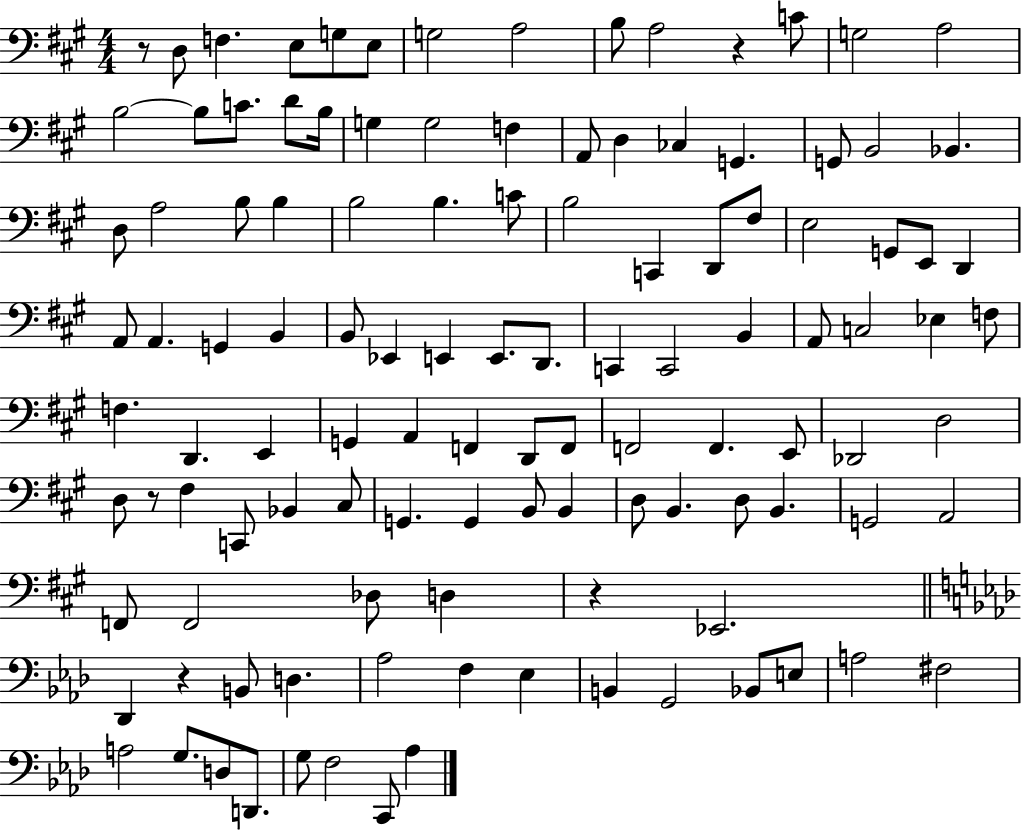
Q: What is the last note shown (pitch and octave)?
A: Ab3